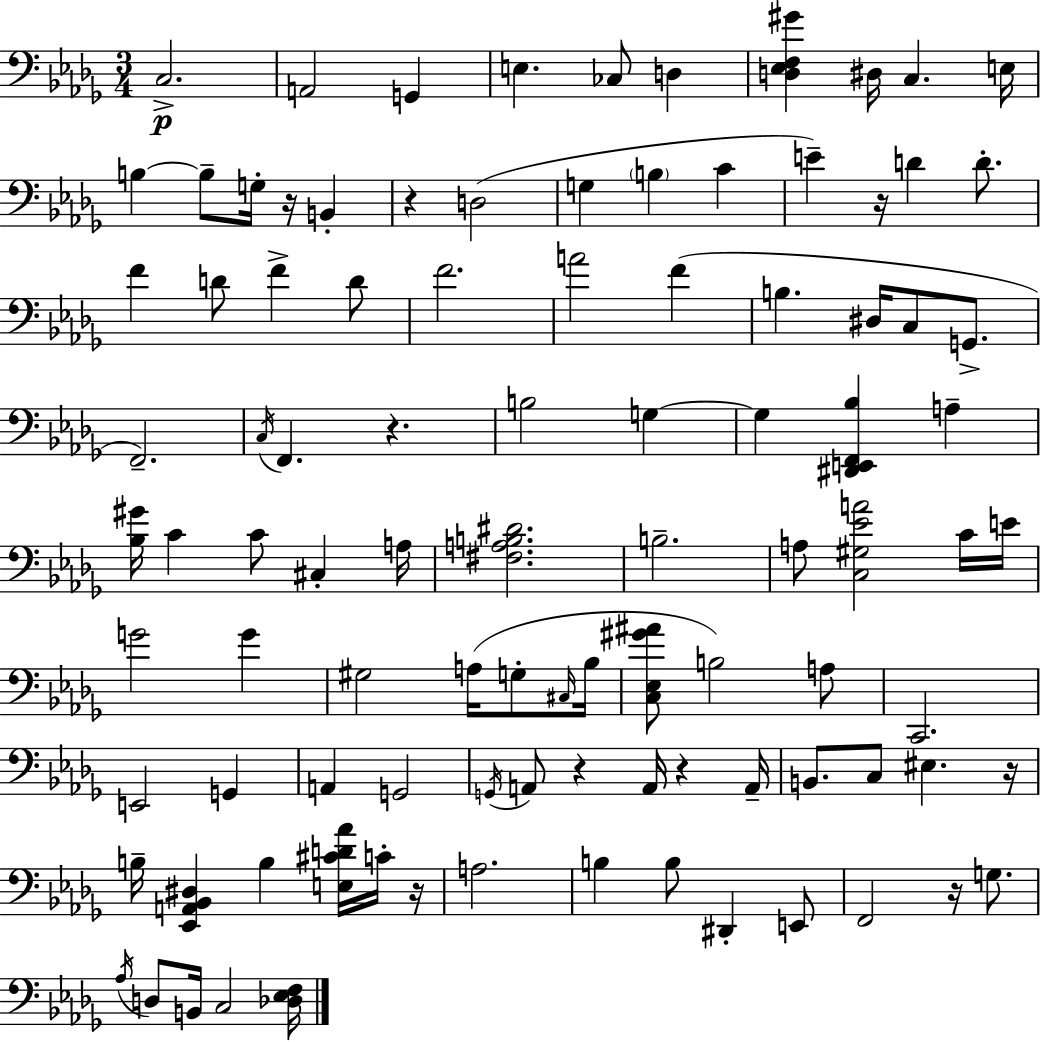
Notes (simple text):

C3/h. A2/h G2/q E3/q. Cb3/e D3/q [D3,Eb3,F3,G#4]/q D#3/s C3/q. E3/s B3/q B3/e G3/s R/s B2/q R/q D3/h G3/q B3/q C4/q E4/q R/s D4/q D4/e. F4/q D4/e F4/q D4/e F4/h. A4/h F4/q B3/q. D#3/s C3/e G2/e. F2/h. {C3/s} F2/q. R/q. B3/h G3/q G3/q [D#2,E2,F2,Bb3]/q A3/q [Bb3,G#4]/s C4/q C4/e C#3/q A3/s [F#3,A3,B3,D#4]/h. B3/h. A3/e [C3,G#3,Eb4,A4]/h C4/s E4/s G4/h G4/q G#3/h A3/s G3/e {C#3/s} Bb3/s [C3,Eb3,G#4,A#4]/e B3/h A3/e C2/h. E2/h G2/q A2/q G2/h {G2/s} A2/e R/q A2/s R/q A2/s B2/e. C3/e E#3/q. R/s B3/s [Eb2,A2,Bb2,D#3]/q B3/q [E3,C#4,D4,Ab4]/s C4/s R/s A3/h. B3/q B3/e D#2/q E2/e F2/h R/s G3/e. {Ab3/s} D3/e B2/s C3/h [Db3,Eb3,F3]/s